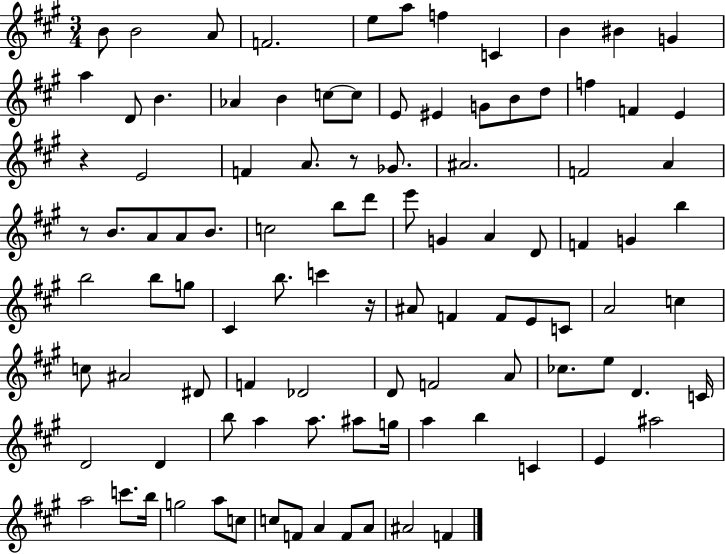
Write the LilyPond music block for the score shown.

{
  \clef treble
  \numericTimeSignature
  \time 3/4
  \key a \major
  b'8 b'2 a'8 | f'2. | e''8 a''8 f''4 c'4 | b'4 bis'4 g'4 | \break a''4 d'8 b'4. | aes'4 b'4 c''8~ c''8 | e'8 eis'4 g'8 b'8 d''8 | f''4 f'4 e'4 | \break r4 e'2 | f'4 a'8. r8 ges'8. | ais'2. | f'2 a'4 | \break r8 b'8. a'8 a'8 b'8. | c''2 b''8 d'''8 | e'''8 g'4 a'4 d'8 | f'4 g'4 b''4 | \break b''2 b''8 g''8 | cis'4 b''8. c'''4 r16 | ais'8 f'4 f'8 e'8 c'8 | a'2 c''4 | \break c''8 ais'2 dis'8 | f'4 des'2 | d'8 f'2 a'8 | ces''8. e''8 d'4. c'16 | \break d'2 d'4 | b''8 a''4 a''8. ais''8 g''16 | a''4 b''4 c'4 | e'4 ais''2 | \break a''2 c'''8. b''16 | g''2 a''8 c''8 | c''8 f'8 a'4 f'8 a'8 | ais'2 f'4 | \break \bar "|."
}